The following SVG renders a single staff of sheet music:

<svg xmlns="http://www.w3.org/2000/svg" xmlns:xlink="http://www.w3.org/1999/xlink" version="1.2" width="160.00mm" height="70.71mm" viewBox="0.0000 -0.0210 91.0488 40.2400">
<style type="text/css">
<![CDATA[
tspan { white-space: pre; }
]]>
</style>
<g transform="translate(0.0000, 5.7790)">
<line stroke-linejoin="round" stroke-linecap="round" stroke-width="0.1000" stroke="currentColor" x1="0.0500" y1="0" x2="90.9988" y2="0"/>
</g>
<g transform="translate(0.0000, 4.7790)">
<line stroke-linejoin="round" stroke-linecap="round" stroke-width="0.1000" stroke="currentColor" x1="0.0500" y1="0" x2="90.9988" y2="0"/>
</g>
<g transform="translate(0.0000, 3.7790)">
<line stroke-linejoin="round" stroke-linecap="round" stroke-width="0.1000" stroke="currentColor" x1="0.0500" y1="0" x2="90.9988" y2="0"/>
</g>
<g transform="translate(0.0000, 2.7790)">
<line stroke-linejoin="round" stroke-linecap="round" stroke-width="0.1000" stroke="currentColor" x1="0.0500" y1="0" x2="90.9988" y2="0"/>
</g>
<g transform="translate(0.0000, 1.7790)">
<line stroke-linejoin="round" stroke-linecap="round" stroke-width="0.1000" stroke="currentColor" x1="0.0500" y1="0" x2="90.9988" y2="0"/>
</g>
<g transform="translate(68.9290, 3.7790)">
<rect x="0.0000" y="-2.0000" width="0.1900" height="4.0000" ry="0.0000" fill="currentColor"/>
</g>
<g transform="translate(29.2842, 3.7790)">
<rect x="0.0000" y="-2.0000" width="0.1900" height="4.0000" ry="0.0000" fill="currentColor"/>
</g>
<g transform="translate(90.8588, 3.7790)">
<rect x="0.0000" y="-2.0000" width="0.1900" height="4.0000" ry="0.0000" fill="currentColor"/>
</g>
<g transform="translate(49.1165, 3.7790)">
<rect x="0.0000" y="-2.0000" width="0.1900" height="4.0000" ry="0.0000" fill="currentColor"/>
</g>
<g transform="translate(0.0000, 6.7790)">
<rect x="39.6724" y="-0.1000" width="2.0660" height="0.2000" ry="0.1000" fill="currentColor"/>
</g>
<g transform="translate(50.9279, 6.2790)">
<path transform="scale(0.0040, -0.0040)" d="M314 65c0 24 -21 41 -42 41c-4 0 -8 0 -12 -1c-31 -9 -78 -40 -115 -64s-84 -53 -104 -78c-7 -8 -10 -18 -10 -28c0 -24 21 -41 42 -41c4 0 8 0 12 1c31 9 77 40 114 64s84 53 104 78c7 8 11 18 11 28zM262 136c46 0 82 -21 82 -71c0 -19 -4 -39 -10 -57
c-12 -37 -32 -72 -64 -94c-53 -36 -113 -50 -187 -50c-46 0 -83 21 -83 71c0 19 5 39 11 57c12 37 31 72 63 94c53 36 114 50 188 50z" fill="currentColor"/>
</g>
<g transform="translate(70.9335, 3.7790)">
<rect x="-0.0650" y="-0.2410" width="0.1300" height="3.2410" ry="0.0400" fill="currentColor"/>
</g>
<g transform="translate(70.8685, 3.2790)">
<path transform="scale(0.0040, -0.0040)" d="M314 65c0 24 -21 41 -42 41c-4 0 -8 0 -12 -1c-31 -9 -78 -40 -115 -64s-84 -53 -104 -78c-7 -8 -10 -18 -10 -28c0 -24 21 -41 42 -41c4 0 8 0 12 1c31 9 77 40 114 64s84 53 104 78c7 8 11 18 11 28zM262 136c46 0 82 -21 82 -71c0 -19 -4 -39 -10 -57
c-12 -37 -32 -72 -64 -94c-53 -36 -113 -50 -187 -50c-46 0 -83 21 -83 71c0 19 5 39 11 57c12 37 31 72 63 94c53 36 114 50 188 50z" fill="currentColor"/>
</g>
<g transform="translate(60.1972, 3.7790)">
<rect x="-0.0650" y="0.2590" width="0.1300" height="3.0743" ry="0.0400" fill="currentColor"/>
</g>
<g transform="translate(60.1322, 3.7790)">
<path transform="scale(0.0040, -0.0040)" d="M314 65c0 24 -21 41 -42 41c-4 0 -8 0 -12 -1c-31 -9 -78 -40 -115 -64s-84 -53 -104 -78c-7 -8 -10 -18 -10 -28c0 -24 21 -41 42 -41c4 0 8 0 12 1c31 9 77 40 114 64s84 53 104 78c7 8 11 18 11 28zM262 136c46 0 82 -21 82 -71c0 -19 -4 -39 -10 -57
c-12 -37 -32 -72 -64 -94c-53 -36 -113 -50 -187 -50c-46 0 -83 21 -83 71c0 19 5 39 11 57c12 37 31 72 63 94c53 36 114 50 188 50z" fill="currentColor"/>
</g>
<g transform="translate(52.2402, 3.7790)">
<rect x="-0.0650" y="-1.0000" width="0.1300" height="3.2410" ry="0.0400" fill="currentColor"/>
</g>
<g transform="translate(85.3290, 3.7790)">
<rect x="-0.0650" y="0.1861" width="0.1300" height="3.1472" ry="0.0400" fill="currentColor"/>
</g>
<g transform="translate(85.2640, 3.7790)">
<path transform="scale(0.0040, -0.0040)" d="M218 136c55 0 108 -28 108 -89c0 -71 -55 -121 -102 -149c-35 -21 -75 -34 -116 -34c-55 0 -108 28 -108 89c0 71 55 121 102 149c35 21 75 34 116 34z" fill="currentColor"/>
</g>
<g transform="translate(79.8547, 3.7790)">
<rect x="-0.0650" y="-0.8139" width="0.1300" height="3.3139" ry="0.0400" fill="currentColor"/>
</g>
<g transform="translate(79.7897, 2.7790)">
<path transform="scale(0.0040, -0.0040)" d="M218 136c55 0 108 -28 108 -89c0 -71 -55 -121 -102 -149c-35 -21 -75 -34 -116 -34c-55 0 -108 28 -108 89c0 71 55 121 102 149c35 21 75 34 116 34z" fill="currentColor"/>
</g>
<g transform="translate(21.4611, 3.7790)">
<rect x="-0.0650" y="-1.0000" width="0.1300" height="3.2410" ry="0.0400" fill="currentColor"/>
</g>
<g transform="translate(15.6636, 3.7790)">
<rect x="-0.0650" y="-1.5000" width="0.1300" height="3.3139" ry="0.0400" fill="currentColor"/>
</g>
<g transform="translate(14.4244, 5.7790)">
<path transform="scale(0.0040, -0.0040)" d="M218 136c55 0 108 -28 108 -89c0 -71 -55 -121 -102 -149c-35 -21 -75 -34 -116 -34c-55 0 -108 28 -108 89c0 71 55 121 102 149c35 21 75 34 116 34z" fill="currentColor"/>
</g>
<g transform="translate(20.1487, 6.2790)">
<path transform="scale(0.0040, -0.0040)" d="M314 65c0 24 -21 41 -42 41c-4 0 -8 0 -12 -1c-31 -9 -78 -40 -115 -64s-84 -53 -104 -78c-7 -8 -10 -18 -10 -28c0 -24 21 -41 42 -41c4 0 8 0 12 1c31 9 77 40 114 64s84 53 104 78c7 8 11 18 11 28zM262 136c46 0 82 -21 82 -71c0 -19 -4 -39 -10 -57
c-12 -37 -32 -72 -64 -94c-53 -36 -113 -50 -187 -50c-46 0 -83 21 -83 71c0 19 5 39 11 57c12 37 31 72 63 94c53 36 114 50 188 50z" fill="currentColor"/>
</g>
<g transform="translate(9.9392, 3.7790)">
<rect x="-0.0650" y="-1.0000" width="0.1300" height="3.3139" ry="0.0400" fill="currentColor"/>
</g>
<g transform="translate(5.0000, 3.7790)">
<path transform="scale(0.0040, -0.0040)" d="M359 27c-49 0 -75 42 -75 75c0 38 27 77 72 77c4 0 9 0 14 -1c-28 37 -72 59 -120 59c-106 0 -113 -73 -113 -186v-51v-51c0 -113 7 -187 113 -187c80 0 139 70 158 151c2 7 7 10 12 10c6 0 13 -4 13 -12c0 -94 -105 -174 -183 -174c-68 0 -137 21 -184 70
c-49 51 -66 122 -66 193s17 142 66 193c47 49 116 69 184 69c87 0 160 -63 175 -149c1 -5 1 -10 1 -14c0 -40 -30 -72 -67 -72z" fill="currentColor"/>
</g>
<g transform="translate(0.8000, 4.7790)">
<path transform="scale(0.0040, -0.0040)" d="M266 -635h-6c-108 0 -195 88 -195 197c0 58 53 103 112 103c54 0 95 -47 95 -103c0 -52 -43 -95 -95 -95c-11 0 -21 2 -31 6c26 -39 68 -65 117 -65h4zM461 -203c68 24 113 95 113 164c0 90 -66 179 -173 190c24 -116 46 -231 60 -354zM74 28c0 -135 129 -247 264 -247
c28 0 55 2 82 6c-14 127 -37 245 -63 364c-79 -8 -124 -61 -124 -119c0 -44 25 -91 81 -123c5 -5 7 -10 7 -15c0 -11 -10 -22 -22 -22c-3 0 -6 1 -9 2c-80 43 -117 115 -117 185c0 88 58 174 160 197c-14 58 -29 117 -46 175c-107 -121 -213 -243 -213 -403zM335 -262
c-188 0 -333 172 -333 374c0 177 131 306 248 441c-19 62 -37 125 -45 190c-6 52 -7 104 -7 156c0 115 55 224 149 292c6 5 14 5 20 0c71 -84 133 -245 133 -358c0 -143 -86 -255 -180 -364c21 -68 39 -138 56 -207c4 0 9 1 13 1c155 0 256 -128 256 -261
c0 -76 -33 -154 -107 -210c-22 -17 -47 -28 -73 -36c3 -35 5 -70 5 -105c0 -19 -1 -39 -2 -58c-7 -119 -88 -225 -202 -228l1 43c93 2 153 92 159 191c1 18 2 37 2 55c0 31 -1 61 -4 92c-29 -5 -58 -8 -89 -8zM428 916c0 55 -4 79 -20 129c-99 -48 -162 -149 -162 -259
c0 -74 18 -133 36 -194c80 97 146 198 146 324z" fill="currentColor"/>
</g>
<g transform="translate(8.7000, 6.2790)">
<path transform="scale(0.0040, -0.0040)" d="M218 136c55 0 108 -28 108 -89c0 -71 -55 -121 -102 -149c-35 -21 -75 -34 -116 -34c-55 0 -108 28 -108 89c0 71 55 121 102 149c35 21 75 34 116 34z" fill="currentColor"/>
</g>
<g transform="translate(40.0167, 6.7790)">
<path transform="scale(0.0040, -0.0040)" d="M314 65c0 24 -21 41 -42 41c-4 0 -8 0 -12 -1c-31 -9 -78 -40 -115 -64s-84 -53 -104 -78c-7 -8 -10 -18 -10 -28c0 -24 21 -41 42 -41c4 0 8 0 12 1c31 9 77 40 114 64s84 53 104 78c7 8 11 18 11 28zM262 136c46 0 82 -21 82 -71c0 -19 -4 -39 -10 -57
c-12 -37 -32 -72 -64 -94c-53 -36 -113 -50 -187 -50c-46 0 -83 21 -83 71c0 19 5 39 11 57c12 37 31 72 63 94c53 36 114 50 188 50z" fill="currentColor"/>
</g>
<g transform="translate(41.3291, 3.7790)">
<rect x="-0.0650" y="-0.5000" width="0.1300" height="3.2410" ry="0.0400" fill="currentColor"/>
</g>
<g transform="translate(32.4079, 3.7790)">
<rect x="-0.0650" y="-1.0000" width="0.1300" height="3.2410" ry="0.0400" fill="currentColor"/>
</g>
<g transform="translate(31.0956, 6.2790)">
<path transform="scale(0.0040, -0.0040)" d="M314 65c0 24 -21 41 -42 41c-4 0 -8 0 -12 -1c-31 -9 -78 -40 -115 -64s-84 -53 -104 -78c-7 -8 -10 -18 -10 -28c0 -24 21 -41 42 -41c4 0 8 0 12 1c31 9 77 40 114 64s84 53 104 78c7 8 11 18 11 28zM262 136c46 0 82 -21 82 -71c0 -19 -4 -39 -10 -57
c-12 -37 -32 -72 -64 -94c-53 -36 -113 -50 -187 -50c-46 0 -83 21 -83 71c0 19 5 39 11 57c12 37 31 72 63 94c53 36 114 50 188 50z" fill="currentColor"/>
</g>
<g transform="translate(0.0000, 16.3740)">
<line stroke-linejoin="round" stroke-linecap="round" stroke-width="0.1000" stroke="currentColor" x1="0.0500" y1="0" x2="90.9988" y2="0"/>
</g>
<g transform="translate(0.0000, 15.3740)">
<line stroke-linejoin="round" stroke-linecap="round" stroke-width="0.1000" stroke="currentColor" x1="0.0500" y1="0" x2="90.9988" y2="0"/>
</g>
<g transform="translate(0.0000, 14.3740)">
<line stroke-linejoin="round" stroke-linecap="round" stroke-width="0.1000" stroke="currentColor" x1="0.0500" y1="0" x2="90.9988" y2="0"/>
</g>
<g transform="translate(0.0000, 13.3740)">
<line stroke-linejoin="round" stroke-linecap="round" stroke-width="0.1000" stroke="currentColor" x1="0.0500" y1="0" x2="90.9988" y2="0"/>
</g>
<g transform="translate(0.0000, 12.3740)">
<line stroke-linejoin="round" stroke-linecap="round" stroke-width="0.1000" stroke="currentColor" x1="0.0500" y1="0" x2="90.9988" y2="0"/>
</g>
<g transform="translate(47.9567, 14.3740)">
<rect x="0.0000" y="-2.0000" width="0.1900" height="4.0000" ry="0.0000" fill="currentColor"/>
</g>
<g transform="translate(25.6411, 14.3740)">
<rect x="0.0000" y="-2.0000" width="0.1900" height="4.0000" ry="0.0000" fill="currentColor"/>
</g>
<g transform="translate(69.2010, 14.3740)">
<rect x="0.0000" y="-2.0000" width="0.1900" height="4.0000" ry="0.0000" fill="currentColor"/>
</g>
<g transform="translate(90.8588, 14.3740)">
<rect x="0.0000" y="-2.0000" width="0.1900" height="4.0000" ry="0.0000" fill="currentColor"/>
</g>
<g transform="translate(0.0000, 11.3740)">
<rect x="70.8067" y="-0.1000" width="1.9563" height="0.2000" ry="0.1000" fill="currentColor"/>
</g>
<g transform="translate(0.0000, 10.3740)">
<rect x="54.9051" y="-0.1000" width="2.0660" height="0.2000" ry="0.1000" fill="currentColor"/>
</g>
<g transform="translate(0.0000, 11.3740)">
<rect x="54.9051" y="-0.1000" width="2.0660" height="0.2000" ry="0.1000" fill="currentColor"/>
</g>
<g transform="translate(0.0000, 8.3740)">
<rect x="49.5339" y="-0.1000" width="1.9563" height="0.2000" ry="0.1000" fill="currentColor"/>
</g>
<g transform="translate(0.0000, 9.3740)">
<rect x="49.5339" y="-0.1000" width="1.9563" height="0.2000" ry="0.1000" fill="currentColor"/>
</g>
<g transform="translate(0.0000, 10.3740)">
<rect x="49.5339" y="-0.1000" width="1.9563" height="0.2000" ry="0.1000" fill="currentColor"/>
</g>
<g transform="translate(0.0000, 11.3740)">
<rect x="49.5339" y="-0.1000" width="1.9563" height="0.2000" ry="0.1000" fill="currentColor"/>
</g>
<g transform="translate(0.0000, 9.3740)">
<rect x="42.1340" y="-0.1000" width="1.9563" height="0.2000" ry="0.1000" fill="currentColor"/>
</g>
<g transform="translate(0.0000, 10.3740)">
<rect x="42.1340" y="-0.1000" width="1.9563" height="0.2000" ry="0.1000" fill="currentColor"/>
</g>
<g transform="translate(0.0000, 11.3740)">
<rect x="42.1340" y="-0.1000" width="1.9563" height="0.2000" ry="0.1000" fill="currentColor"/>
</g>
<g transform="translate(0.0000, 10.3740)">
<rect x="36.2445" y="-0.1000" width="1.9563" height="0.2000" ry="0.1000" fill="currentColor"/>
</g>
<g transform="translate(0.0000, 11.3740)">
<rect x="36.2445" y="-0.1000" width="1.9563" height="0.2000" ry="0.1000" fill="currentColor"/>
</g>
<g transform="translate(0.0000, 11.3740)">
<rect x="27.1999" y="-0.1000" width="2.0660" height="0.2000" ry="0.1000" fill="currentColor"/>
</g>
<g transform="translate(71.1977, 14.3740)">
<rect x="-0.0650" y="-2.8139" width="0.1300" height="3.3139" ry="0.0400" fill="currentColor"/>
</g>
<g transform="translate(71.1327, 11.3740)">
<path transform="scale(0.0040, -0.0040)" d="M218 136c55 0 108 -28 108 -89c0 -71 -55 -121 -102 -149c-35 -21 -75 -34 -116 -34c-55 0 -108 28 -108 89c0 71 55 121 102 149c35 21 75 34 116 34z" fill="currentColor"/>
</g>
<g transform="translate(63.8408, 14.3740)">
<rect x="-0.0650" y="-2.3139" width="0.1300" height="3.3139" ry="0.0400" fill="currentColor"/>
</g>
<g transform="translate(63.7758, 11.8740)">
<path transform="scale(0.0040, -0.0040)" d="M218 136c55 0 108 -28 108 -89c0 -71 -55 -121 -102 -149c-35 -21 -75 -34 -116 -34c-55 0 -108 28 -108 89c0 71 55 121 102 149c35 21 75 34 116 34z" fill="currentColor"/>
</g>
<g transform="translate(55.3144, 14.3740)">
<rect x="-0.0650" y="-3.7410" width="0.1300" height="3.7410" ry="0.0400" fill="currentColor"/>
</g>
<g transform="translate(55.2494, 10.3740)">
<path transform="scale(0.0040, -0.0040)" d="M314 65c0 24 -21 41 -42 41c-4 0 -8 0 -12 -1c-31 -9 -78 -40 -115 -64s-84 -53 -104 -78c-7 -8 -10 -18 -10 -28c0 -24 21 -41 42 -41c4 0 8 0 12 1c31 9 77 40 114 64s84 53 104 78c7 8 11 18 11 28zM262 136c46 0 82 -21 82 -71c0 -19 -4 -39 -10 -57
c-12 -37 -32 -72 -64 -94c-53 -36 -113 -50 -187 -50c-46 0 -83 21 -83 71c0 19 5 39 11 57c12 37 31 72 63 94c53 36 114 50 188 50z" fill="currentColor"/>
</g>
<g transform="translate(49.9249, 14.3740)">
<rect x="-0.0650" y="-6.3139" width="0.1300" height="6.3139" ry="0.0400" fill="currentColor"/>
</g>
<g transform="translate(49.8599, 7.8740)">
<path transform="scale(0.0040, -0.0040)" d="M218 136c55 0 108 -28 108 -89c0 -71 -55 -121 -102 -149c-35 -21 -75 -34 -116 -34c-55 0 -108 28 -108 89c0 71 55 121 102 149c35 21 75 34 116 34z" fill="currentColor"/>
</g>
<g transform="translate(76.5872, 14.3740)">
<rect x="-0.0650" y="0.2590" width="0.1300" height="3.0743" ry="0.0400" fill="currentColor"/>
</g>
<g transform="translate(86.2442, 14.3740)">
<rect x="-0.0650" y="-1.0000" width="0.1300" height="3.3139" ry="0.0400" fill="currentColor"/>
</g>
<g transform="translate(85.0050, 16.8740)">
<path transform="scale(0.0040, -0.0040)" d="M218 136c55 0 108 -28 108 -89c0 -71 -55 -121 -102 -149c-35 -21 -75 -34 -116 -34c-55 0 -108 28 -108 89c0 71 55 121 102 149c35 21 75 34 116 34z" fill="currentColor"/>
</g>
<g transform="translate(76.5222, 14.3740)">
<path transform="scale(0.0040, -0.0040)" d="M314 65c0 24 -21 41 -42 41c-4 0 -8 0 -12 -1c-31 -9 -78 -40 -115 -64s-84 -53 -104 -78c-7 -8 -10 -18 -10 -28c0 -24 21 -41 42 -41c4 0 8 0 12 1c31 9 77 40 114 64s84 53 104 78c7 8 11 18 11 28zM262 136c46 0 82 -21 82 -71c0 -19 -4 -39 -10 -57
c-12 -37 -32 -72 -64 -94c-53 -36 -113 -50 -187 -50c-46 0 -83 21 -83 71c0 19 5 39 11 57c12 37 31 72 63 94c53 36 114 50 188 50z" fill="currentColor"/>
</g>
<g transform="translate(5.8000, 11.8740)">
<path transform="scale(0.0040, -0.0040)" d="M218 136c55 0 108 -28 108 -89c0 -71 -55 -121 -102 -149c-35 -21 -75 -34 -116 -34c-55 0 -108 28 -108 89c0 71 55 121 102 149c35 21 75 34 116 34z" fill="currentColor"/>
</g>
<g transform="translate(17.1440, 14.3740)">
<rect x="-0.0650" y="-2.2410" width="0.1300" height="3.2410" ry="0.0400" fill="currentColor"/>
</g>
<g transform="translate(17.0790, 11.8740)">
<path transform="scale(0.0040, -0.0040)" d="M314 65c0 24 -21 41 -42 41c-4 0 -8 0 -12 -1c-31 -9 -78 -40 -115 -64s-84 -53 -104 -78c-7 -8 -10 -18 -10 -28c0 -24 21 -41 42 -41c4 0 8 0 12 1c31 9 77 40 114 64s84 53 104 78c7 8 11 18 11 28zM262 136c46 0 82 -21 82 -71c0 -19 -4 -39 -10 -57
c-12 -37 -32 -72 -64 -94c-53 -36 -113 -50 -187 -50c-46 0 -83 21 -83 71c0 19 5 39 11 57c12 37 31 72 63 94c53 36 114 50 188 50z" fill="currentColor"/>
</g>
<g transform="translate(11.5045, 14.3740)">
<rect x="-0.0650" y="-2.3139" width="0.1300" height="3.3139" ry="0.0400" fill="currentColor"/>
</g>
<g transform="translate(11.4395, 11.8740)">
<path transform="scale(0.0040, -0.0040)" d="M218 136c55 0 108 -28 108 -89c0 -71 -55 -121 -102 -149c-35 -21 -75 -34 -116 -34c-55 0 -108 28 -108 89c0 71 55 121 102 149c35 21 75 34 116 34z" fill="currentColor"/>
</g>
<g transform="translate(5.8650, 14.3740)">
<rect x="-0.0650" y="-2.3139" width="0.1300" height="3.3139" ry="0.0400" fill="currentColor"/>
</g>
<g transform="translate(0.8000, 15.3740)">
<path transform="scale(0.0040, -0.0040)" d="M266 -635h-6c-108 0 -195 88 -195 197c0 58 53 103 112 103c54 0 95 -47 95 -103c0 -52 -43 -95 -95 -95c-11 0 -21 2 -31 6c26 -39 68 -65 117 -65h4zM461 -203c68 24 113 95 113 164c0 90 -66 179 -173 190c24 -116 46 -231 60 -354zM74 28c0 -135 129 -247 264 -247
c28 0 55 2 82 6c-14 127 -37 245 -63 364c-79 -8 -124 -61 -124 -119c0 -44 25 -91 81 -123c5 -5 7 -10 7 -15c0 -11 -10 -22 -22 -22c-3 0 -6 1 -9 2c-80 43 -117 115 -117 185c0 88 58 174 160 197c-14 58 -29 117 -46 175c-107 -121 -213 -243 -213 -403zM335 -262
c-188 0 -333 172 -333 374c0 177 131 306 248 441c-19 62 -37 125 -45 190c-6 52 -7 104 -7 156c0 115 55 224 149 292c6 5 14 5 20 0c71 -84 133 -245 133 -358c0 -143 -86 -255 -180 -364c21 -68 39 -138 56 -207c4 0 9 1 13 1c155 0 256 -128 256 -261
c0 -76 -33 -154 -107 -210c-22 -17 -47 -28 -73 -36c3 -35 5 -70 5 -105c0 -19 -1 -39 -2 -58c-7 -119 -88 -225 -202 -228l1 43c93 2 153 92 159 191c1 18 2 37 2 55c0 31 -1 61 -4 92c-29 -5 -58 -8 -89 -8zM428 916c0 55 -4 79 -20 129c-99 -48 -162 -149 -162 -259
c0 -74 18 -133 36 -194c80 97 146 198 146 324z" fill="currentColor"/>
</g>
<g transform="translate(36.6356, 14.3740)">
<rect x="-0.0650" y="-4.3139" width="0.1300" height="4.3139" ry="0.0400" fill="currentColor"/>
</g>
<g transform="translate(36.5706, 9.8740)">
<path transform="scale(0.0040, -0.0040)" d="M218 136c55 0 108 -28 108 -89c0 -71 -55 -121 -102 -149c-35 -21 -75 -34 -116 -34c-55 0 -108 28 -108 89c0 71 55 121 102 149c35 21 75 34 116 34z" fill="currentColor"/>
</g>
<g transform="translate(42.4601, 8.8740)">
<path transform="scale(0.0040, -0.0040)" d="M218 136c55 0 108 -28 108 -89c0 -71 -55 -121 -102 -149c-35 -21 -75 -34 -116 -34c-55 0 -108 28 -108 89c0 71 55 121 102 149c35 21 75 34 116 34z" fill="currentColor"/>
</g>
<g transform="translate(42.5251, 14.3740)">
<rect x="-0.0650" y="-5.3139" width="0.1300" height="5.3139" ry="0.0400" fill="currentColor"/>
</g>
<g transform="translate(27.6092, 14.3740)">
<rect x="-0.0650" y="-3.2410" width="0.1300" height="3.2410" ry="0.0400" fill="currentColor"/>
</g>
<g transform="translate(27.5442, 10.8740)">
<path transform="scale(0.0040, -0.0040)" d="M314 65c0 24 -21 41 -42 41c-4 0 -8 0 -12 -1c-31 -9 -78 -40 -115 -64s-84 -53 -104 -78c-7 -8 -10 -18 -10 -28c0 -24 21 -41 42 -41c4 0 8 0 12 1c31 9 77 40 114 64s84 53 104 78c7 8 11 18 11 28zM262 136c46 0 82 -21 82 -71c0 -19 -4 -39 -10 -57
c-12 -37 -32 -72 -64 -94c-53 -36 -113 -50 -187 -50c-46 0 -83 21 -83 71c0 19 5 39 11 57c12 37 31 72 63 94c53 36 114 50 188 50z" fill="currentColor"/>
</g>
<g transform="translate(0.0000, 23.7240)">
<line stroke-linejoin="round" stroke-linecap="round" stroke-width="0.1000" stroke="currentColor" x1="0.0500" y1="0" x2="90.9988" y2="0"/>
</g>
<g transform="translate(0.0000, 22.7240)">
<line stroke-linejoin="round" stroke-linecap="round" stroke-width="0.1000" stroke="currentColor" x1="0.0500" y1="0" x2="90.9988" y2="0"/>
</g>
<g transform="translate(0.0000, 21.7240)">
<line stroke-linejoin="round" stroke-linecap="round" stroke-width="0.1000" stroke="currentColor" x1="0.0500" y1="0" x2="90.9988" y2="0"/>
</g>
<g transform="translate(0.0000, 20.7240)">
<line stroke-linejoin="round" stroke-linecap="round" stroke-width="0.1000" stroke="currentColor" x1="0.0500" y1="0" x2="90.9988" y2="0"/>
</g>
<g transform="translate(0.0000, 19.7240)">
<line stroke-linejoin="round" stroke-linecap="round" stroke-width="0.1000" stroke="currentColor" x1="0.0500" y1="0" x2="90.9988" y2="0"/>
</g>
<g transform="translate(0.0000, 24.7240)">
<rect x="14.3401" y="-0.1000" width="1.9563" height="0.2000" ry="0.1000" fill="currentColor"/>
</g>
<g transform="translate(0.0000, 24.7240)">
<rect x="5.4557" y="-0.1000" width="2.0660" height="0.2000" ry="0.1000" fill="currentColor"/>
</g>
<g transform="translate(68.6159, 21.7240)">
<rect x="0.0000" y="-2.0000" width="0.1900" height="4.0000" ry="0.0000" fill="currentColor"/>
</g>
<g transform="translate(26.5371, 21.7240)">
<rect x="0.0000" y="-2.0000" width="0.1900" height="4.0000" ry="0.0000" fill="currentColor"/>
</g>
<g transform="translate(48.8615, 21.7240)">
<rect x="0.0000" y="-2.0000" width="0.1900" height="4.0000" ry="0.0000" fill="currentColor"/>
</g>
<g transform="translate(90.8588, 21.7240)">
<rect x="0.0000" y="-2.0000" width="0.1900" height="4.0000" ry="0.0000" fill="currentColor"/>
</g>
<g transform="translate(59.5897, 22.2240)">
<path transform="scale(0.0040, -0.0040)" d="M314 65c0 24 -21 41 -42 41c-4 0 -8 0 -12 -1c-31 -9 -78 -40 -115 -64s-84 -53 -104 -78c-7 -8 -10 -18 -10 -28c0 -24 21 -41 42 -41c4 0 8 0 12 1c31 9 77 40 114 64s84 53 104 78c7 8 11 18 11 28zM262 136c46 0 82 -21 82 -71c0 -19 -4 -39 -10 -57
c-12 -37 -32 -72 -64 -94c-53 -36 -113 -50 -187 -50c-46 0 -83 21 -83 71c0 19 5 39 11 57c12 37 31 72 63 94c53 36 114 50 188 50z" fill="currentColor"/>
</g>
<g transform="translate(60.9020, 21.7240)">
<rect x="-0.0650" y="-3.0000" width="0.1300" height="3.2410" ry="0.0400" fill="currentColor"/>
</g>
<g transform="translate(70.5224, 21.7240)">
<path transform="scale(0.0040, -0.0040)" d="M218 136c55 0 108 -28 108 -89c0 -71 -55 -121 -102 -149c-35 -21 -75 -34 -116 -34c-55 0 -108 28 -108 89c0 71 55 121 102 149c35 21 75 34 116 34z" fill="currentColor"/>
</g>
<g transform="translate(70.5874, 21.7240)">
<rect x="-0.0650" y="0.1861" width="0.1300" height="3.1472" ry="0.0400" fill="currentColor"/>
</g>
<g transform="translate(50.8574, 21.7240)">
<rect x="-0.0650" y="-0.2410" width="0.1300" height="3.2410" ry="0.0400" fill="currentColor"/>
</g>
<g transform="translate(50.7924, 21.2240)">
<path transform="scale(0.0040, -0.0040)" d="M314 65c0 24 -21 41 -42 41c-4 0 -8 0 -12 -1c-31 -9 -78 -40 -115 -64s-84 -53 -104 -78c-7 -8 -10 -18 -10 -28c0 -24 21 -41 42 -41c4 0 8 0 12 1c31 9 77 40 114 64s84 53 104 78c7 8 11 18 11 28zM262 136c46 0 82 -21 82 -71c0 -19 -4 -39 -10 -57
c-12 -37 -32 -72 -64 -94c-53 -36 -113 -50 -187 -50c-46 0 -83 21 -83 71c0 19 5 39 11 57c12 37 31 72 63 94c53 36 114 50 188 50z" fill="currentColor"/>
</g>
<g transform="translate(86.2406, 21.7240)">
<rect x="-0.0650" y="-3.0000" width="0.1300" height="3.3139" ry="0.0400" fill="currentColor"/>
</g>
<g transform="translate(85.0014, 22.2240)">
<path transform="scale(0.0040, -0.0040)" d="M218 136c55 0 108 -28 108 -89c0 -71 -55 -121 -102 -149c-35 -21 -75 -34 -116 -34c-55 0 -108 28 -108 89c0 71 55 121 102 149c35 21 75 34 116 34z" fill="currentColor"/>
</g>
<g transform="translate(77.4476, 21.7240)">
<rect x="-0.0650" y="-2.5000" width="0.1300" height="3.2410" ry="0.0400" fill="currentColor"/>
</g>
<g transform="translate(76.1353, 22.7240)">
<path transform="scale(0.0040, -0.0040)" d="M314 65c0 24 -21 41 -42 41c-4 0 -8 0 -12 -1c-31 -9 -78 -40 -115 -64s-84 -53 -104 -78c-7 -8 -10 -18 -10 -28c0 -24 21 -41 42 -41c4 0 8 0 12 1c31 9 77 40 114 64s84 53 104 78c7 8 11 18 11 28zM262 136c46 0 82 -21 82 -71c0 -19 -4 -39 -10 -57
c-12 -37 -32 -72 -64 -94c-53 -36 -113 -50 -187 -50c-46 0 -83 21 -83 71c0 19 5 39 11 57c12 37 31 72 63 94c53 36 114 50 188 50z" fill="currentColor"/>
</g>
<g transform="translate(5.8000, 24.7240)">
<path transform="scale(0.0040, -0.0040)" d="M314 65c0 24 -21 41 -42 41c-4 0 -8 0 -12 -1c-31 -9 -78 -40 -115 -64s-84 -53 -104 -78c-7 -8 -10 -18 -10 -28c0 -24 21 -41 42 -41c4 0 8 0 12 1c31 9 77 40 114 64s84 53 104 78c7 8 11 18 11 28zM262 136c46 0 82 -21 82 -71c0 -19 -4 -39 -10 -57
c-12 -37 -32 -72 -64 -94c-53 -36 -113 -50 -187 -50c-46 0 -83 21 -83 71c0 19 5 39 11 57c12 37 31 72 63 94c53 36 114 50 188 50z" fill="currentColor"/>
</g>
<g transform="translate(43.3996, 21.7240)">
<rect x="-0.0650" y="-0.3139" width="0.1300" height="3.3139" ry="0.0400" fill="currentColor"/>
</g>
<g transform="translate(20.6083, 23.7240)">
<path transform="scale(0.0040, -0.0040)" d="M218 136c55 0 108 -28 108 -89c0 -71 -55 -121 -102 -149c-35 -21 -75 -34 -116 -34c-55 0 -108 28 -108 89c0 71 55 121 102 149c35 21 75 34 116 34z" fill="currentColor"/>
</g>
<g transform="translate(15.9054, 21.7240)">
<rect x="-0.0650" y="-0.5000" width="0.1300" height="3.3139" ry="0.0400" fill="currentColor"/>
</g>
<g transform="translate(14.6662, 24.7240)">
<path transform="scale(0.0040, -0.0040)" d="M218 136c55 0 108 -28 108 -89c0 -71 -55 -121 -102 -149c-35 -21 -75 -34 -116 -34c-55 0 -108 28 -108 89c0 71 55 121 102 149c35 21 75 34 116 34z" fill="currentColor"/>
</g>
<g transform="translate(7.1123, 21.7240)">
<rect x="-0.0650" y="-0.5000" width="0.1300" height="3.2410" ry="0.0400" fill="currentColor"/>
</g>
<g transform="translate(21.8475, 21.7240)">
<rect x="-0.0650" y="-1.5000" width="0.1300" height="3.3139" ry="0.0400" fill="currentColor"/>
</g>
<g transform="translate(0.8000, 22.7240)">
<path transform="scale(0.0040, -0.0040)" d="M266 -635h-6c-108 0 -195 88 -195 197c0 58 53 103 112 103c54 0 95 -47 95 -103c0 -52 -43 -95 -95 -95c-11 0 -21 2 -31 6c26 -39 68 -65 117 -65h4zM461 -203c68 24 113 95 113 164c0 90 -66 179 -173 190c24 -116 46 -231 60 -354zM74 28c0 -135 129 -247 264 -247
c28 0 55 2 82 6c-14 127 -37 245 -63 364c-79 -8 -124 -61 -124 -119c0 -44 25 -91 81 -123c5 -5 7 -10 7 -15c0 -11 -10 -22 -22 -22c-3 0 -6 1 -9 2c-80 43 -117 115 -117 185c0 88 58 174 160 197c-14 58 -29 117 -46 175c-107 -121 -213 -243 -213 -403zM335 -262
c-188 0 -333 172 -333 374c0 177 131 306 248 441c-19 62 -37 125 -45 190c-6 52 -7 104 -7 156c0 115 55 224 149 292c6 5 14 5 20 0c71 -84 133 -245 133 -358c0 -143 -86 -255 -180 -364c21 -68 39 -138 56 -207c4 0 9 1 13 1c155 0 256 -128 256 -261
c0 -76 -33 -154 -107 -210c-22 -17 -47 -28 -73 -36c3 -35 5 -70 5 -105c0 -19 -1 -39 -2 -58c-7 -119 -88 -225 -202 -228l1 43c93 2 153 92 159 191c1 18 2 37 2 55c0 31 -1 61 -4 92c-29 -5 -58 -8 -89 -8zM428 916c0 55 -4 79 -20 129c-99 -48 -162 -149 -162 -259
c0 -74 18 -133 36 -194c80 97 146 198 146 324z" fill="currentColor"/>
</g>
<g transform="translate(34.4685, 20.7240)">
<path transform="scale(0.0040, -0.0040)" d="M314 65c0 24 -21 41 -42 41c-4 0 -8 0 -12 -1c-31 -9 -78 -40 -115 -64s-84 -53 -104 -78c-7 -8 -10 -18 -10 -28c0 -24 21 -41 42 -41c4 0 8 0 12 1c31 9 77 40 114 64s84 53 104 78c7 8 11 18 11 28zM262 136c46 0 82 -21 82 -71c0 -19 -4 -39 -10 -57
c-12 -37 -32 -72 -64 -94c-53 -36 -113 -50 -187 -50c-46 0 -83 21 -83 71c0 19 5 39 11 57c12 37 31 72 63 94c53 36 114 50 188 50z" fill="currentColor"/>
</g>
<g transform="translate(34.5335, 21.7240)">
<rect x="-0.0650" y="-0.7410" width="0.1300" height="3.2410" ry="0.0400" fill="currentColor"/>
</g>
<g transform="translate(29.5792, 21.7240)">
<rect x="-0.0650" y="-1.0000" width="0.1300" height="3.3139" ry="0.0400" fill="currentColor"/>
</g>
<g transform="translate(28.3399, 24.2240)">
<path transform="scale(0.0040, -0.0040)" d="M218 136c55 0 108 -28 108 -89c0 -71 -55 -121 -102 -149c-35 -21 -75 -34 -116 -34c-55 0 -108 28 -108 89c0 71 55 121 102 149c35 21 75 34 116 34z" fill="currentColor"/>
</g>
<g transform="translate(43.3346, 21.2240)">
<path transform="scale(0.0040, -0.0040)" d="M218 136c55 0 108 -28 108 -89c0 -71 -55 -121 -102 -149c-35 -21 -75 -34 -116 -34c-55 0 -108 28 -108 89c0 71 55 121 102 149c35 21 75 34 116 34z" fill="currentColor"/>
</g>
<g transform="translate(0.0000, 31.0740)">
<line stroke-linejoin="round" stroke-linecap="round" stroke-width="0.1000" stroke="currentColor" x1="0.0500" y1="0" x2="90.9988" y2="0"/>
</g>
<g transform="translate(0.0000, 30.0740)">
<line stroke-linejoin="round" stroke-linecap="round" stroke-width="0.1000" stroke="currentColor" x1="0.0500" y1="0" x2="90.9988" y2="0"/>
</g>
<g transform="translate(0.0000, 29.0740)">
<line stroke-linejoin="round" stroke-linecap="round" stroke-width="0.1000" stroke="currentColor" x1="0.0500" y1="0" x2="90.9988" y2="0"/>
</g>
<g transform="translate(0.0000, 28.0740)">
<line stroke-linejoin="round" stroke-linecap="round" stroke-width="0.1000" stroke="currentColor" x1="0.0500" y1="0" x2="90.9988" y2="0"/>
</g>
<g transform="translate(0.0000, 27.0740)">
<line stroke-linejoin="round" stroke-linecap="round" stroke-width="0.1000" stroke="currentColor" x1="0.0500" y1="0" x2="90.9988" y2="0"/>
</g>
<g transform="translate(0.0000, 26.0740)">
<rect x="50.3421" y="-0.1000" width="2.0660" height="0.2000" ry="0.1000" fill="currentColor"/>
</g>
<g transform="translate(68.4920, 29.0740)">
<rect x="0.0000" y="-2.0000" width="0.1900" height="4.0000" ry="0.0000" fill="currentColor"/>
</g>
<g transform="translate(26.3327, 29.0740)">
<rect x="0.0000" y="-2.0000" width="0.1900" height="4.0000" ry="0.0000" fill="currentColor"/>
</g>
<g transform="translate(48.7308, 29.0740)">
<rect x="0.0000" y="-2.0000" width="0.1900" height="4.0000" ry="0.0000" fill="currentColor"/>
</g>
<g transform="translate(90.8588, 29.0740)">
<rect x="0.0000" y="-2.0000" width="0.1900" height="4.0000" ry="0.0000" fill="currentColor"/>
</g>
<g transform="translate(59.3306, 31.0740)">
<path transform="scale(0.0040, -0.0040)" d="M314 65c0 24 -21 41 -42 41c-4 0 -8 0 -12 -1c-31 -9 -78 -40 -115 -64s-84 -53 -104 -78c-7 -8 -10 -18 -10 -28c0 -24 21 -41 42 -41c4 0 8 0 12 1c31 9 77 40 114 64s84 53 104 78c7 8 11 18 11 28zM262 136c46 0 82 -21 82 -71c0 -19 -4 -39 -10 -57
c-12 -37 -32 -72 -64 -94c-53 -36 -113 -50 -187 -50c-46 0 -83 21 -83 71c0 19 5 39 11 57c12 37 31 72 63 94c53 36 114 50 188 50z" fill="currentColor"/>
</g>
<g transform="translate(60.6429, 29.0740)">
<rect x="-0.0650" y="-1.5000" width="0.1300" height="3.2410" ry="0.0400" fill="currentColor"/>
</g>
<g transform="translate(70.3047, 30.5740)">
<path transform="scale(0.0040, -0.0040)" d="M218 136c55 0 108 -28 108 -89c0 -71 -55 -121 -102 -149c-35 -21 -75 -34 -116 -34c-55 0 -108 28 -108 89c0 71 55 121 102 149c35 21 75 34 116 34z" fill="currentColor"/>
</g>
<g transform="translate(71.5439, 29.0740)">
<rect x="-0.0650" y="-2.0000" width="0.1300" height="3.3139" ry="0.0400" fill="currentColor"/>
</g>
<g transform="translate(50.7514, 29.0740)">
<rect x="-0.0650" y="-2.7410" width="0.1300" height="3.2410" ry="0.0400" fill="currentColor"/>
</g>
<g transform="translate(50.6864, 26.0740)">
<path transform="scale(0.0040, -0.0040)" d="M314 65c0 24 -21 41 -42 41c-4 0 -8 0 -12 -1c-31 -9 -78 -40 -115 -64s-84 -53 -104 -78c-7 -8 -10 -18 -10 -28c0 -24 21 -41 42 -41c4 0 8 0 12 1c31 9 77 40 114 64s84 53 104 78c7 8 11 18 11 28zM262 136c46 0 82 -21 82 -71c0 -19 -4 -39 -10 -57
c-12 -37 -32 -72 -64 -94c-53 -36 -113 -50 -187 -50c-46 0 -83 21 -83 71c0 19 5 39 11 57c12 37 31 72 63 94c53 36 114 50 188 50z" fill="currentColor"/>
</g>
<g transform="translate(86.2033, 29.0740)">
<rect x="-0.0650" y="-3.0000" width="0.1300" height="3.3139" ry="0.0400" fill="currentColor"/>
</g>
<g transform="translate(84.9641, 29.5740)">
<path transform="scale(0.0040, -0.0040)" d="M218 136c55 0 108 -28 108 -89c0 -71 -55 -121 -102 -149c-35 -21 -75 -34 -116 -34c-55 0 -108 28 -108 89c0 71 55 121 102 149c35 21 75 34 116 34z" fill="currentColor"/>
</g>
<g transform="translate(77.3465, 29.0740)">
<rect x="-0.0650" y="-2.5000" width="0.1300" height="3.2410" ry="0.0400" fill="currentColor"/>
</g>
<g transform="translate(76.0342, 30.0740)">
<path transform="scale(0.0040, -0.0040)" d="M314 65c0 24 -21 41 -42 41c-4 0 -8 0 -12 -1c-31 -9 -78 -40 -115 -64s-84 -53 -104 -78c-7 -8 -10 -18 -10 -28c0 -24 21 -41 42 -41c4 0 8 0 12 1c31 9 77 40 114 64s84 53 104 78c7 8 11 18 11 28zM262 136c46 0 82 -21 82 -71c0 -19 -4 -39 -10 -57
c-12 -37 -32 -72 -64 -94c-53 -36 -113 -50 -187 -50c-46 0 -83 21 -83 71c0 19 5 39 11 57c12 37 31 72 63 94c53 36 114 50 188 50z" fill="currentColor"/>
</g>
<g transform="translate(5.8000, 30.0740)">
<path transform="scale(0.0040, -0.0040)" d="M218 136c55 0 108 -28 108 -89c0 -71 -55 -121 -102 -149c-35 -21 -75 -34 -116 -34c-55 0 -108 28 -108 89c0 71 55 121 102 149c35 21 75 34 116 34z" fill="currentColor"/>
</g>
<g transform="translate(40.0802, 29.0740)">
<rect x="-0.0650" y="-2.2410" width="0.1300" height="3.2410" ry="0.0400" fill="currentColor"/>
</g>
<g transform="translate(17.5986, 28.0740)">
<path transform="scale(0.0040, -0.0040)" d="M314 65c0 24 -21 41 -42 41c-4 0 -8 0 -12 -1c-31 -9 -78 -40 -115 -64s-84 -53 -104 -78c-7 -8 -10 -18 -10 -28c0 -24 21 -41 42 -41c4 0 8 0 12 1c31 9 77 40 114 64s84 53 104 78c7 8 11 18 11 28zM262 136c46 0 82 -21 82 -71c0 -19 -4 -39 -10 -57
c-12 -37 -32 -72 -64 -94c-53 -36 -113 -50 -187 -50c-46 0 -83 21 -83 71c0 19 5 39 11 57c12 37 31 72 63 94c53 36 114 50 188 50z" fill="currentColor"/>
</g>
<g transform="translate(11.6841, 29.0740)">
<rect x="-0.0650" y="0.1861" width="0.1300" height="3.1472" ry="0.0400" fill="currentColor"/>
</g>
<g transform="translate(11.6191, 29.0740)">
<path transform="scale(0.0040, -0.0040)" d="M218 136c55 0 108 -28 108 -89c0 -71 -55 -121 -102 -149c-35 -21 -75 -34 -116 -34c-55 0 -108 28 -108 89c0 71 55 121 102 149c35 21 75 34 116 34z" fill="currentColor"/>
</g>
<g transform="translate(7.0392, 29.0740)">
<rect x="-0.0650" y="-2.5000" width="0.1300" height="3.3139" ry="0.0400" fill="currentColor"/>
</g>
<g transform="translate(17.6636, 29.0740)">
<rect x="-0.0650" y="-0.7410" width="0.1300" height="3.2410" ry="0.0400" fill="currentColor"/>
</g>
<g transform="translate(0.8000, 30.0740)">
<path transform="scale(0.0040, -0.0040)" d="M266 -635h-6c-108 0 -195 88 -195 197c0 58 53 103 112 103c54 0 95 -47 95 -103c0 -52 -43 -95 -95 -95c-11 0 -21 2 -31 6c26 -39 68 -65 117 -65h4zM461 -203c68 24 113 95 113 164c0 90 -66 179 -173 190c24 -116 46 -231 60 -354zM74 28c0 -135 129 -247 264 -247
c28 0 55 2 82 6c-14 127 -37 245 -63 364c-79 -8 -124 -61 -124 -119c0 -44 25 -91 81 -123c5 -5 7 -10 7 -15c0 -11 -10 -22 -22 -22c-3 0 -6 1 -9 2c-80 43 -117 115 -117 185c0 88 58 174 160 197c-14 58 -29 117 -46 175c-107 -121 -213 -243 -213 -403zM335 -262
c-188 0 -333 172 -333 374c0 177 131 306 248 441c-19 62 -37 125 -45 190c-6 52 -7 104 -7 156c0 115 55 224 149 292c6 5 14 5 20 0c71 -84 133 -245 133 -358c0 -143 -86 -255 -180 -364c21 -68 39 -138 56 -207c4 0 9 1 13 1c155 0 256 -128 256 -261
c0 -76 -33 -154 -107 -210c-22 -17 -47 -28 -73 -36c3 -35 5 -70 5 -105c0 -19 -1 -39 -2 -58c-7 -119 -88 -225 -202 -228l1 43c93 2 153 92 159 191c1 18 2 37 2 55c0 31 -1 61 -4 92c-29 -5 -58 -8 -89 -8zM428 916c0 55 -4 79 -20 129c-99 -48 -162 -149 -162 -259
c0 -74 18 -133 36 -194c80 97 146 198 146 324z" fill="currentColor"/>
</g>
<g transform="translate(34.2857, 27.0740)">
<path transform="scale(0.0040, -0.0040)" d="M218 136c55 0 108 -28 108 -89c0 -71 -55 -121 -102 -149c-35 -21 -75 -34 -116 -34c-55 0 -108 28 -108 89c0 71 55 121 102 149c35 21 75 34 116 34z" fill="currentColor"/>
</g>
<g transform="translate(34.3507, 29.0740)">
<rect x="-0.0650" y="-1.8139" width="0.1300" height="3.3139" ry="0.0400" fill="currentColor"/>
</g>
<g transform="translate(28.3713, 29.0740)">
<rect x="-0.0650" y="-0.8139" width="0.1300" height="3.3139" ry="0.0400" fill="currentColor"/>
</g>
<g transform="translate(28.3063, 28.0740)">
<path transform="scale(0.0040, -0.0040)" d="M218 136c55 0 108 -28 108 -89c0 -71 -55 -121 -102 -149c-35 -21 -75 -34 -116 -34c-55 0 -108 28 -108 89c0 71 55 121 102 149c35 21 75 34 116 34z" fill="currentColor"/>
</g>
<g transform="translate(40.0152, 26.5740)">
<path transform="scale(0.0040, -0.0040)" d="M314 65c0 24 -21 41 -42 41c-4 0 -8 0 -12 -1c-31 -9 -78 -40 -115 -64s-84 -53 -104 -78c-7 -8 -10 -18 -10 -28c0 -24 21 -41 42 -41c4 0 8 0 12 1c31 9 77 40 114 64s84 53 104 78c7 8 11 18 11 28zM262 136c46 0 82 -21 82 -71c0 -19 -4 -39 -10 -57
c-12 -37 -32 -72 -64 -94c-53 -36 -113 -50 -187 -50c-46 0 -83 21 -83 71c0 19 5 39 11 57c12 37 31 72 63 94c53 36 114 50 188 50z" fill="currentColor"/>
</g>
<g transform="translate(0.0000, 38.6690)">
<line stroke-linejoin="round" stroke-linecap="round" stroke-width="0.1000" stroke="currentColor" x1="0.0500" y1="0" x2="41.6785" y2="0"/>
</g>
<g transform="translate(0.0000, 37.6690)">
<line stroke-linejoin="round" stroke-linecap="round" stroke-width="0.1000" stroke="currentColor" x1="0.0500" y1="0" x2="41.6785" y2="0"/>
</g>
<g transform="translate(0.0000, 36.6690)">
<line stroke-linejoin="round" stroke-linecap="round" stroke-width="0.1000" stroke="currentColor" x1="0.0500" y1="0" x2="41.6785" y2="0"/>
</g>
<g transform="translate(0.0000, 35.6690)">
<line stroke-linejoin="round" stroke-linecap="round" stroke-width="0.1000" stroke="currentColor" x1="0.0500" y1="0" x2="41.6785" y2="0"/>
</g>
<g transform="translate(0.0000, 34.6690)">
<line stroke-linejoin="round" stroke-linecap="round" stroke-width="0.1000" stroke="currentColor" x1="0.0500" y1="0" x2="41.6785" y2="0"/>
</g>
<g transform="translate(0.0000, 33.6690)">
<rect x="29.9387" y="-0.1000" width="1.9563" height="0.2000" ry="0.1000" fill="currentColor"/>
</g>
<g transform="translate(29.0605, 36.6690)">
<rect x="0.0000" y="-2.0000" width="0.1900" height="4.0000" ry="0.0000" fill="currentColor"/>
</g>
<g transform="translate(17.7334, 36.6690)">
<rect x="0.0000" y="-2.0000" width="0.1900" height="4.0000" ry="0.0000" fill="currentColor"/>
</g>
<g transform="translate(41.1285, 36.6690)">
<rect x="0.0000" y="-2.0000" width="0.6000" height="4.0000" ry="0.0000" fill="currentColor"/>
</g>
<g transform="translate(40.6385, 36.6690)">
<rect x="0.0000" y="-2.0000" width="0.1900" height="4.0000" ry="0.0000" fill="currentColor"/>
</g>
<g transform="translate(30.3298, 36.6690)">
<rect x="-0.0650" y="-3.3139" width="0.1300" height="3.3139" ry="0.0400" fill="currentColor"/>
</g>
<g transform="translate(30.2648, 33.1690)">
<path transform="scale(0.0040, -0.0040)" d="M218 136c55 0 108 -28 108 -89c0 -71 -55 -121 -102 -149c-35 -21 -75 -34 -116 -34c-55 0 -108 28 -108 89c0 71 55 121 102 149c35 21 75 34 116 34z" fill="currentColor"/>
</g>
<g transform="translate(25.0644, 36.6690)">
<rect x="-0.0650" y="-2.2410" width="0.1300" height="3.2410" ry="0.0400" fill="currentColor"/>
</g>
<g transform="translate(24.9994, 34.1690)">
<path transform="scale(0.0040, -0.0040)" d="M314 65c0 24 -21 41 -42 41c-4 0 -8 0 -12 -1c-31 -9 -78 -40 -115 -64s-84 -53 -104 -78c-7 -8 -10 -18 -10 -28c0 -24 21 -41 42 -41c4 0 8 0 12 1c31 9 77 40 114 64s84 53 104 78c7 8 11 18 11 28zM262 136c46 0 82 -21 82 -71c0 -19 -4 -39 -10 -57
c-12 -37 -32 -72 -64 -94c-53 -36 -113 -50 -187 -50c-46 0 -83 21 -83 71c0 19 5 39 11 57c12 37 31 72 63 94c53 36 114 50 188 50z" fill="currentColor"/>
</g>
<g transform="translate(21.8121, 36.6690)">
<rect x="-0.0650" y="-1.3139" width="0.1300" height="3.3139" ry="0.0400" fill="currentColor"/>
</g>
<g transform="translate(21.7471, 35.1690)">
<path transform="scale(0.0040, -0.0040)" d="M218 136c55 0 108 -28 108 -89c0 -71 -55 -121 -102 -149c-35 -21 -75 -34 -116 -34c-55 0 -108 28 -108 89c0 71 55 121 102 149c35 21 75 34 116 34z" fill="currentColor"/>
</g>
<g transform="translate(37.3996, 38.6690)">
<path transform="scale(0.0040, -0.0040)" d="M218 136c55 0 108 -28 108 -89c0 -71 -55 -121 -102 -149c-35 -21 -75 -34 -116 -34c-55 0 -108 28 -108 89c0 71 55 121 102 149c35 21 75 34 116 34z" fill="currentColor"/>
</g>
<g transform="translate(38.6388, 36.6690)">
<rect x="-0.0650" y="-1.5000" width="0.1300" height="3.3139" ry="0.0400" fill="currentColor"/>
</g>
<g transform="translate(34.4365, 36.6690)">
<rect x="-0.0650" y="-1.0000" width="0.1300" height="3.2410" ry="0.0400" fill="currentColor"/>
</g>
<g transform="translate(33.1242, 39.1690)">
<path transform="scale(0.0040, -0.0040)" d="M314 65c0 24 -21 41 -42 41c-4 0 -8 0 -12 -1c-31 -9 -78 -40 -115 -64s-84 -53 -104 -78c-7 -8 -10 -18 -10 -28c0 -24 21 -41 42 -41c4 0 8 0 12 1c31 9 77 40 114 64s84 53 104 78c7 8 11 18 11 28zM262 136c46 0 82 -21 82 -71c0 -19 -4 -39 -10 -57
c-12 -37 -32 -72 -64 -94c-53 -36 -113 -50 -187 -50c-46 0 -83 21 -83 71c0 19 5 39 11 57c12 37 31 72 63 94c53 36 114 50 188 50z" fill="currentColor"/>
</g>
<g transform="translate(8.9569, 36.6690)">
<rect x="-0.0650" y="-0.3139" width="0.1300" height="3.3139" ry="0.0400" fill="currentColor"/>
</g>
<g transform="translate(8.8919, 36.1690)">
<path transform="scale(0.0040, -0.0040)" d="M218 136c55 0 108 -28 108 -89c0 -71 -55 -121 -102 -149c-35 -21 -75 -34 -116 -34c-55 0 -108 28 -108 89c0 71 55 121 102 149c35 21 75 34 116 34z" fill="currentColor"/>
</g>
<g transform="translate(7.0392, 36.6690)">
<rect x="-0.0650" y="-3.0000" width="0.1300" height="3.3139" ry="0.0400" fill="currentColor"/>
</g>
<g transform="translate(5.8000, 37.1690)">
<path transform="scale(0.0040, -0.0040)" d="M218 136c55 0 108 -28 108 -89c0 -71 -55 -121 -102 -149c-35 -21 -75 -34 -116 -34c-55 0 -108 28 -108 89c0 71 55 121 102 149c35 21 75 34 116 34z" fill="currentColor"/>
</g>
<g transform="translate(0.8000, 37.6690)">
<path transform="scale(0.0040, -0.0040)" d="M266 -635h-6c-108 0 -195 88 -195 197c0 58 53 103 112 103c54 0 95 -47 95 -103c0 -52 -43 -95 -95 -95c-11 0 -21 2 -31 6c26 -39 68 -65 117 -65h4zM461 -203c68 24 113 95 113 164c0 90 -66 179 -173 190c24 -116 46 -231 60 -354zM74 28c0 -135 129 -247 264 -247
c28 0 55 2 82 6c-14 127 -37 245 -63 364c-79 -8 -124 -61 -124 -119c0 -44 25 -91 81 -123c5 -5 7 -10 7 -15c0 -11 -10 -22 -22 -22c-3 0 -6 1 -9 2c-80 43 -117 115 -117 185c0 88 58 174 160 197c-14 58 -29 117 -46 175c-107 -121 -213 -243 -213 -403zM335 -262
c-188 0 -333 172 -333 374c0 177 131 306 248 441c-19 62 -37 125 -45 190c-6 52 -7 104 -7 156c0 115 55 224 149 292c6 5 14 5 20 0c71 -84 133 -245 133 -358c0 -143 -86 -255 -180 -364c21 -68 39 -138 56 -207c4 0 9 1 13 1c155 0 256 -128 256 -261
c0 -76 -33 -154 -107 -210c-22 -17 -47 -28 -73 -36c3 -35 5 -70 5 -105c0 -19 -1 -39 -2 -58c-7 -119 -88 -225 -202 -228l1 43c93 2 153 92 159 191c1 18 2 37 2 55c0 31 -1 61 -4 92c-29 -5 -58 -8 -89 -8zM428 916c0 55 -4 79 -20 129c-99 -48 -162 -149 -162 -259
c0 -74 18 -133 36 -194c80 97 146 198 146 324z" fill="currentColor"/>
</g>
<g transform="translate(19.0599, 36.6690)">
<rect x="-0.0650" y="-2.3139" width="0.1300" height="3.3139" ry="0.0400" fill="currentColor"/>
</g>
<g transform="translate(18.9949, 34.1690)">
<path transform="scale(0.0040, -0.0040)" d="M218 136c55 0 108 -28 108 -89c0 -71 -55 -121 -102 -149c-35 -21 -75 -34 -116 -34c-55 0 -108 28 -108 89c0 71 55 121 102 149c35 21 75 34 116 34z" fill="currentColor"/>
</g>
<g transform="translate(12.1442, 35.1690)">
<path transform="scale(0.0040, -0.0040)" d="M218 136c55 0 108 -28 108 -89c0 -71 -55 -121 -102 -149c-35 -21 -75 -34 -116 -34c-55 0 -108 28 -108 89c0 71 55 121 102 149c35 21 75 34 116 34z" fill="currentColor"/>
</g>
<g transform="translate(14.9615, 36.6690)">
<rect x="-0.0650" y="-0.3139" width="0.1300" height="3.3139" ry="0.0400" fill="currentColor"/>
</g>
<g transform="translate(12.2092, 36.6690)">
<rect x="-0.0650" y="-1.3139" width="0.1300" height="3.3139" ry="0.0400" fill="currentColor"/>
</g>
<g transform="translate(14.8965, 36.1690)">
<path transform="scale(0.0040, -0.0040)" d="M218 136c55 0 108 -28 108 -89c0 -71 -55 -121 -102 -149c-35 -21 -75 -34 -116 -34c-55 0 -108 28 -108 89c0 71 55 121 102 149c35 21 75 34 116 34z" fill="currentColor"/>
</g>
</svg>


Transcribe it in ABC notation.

X:1
T:
M:C
L:1/8
K:C
D2 E2 D4 | D4 C4 | D4 B4 | c4 d2 B2 |
g2 g2 g4 | b4 d'2 f'2 | a'2 c'4 g2 | a2 B4 D2 |
C4 C2 E2 | D2 d4 c2 | c4 A4 | B2 G4 A2 |
G2 B2 d4 | d2 f2 g4 | a4 E4 | F2 G4 A2 |
A2 c2 e2 c2 | g2 e2 g4 | b2 D4 E2 |]